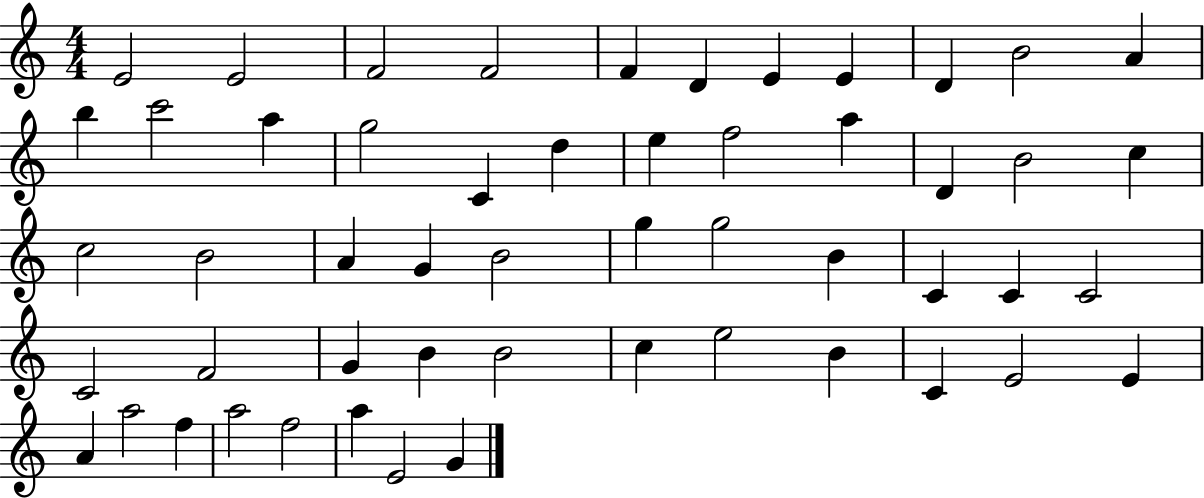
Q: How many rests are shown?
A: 0